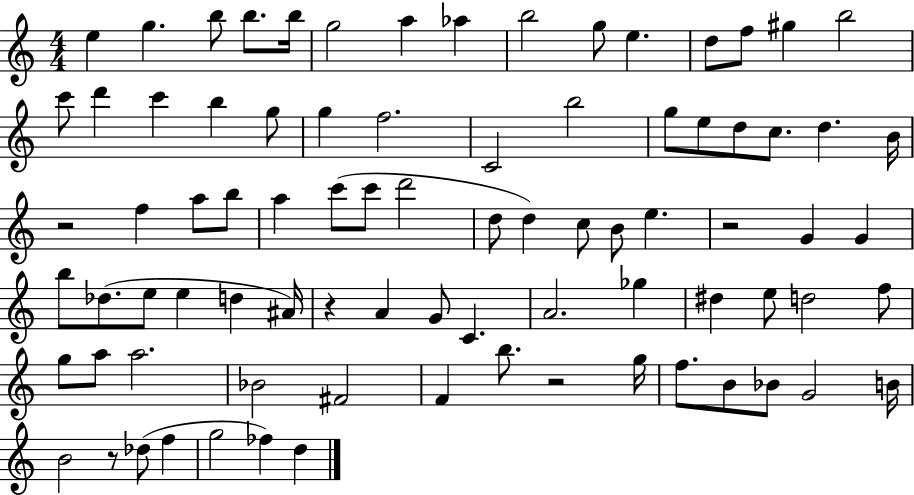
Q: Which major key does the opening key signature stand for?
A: C major